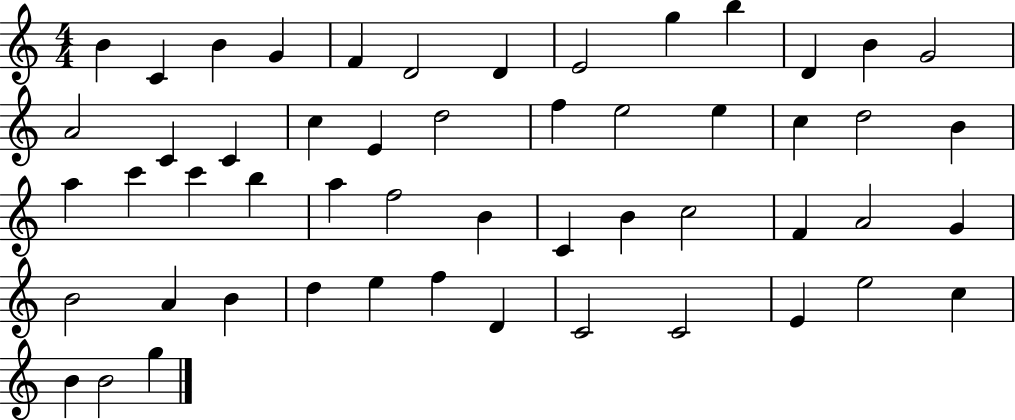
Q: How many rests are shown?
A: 0